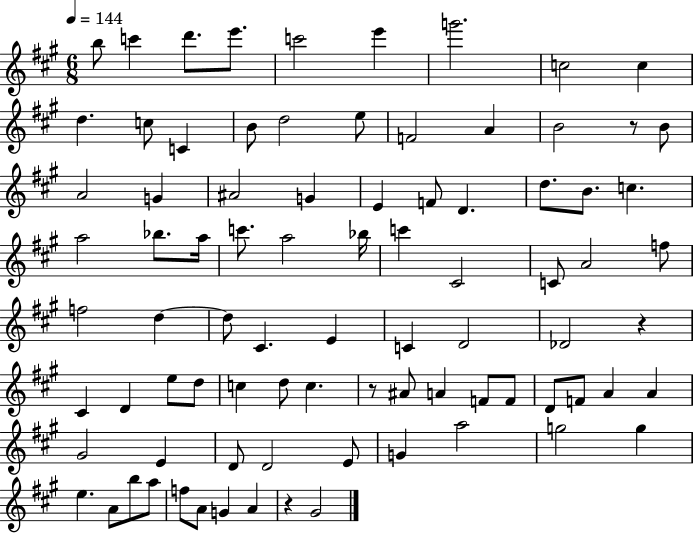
X:1
T:
M:6/8
L:1/8
Q:1/4=144
K:A
b =c'2 d'3/2 e'3/2 | =c'4 e'2 | =g'6 | =c4 =c2 |
d3 =c =C2 | B d4 e | =F4 A2 | B4 z B |
A4 =G2 | ^A4 =G2 | E2 =F D3 | d3/2 B3/2 =c3 |
a4 _b3/2 a/2 | =c'3/2 a4 _b/2 | =c'2 ^C4 | =C A4 =f |
=f4 d2- | d C3 E2 | =C2 D4 | _D4 z2 |
C2 D2 e d | =c2 d =c3 | z ^A =A2 =F =F | D =F A2 A2 |
G4 E2 | D D4 E | =G2 a4 | =g4 =g2 |
e3 A b a | =f A =G2 A2 | z2 G4 |]